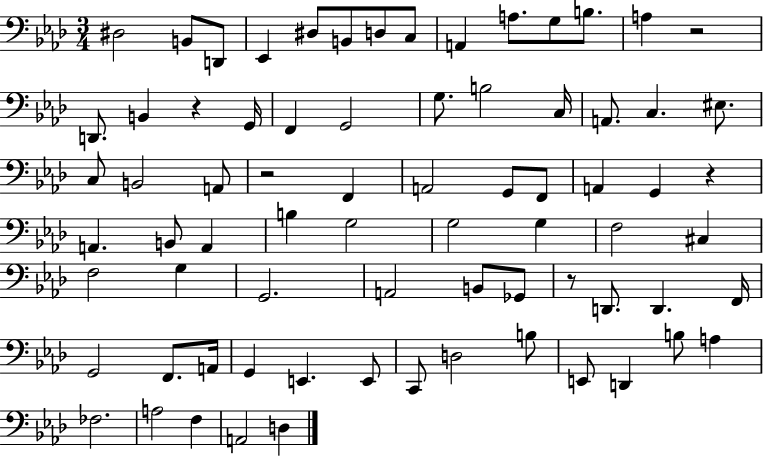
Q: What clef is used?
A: bass